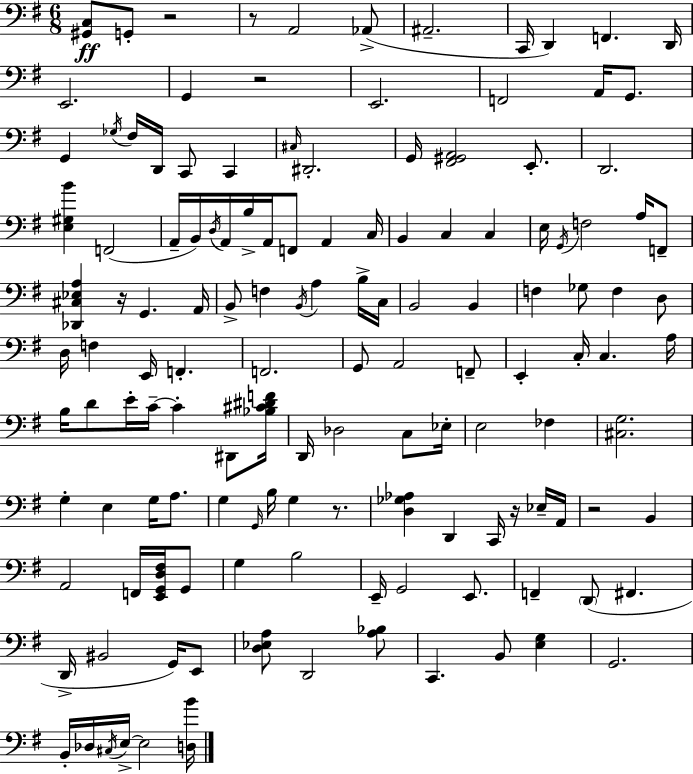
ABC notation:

X:1
T:
M:6/8
L:1/8
K:G clef=bass
!ff![^G,,C,] .=G,, z4 | z A,,4 (!accent!_A,, | !tenuto!^A,,6 | C,,/2 D,,2) =F,,3 D,,/2 |
E,,6 | G,,2 z4 | E,,6 | =F,,4 A,,/2 G,,3/2 |
G,,2 {/_G,/2} F,/2 D,,/2 C,, C,,2 | {^C,/2} .^D,,6 | G,,/2 [F,,^G,,A,,]4 .E,,3/2 | D,,6 |
[E,^G,B]2 (=F,,4 | !tenuto!A,,/2 B,,/2) {/D,/2} A,,/2 !accent!B,/2 A,,/2 =F,, A,,2 C,/2 | B,,2 C,2 C,2 | E,/2 {/G,,/2} =F,4 A,/2 !tenuto!=F,, |
[_D,,^C,_E,A,]2 z/2 G,,3 A,,/2 | !accent!B,, =F,2 {/B,,/2} A,2 !accent!B,/2 C,/2 | B,,4 B,,2 | =F,2 _G, =F,2 D, |
D,/2 =F,2 E,,/2 .=F,,3 | =F,,6 | G,, A,,4 !tenuto!=F,, | .E,,2 .C,/2 C,3 A,/2 |
B,/2 D .E/2 !tenuto!C/2- .C2 ^D,, [_B,^C^D=F]/2 | D,,/2 _D,4 C, ._E,/2 | E,4 _F,2 | [^C,G,]6 |
.G,2 E,2 G,/2 A,3/2 | G,2 {G,,/2} B,/2 G,2 z3/2 | [D,_G,_A,]2 D,,2 C,,/2 z/2 !tenuto!_E,/2 =A,,/2 | z4 B,,2 |
A,,4 =F,,/2 [E,,G,,D,^F,]/2 G,, | G,2 B,4 | !tenuto!E,,/2 G,,4 E,,3/2 | !tenuto!=F,,2 (D,, ^F,,3 |
!accent!D,,/2 ^B,,4 G,,/2) E,, | [D,_E,A,] D,,4 [A,_B,] | C,,3 B,, [E,G,]2 | G,,6 |
.B,,/2 _D,/2 {/^C,/2} !accent!E,/2- E,4 [=D,B]/2 |]